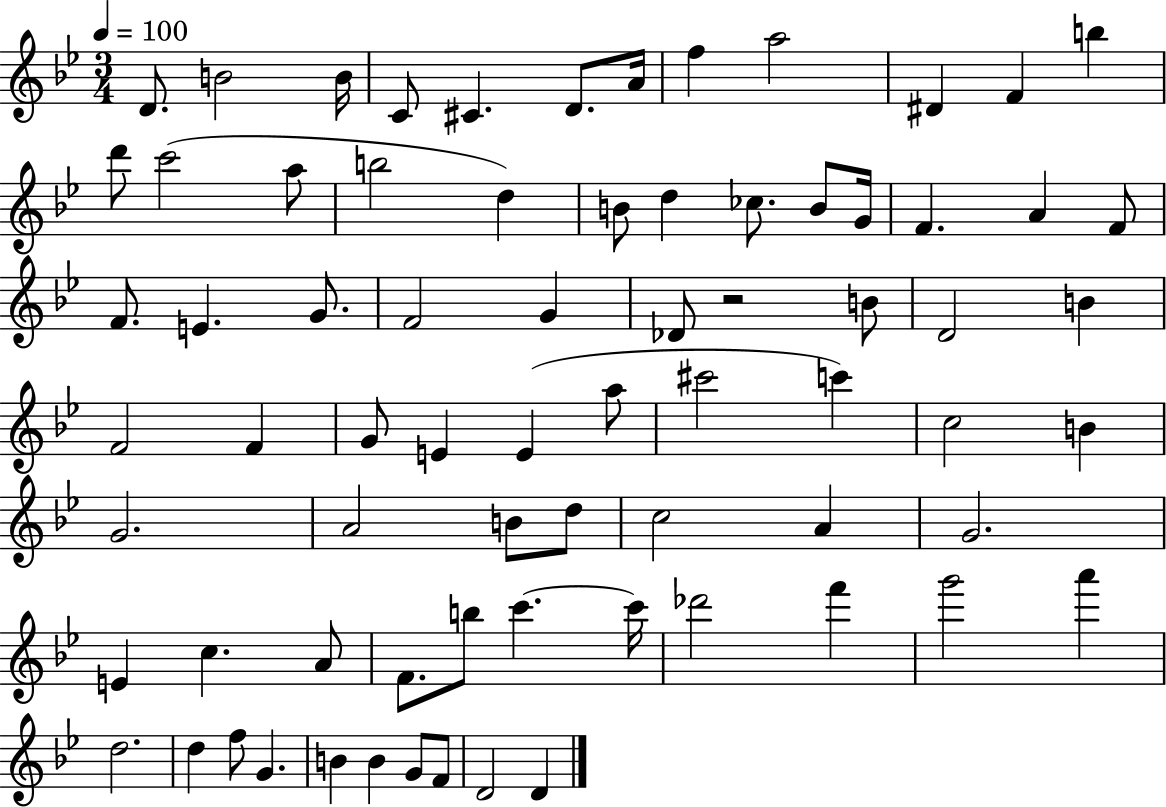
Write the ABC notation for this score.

X:1
T:
M:3/4
L:1/8
Q:1/4=100
K:Bb
D3/2 =B4 =B/2 | C ^C3 D3/2 A/2 | f2 a4 | ^D2 F2 =b2 |
d' (c'4 a | =b4 d2) | =B d2 _c3/2 =B G/2 | F3 A2 F |
F3/2 =E3 G3/2 | F4 G2 | _D z4 =B | D4 =B2 |
F4 F2 | G =E2 (=E2 a | ^c'4 =c'2) | c4 =B2 |
G6 | A4 =B d | c4 A2 | G6 |
=E2 c3 A | F3/2 =b c'3- c'/2 | _d'4 f'2 | g'4 a'2 |
d6 | d2 f G3 | =B2 =B2 G F | D4 D2 |]